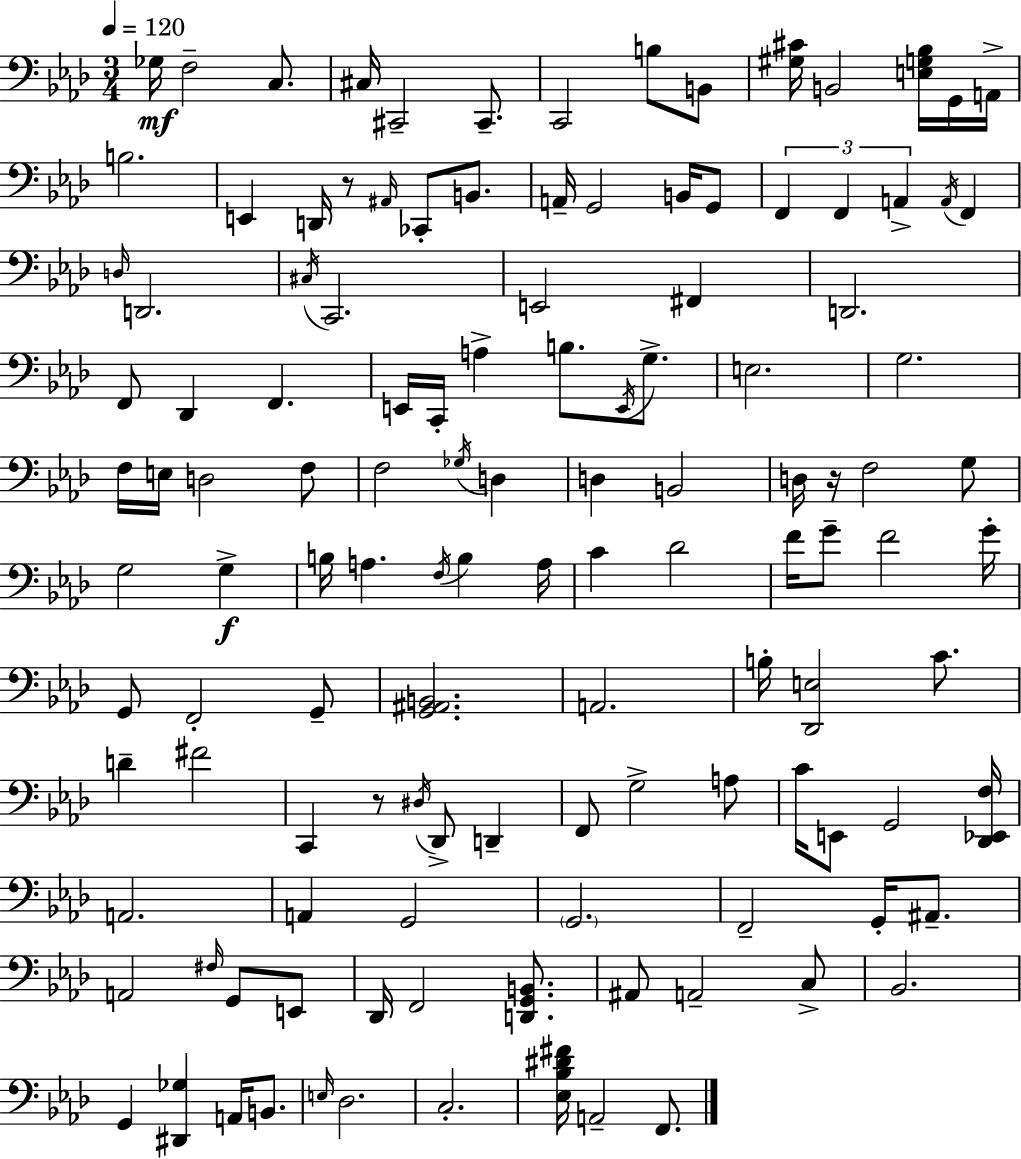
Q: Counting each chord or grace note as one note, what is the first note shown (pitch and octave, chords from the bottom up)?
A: Gb3